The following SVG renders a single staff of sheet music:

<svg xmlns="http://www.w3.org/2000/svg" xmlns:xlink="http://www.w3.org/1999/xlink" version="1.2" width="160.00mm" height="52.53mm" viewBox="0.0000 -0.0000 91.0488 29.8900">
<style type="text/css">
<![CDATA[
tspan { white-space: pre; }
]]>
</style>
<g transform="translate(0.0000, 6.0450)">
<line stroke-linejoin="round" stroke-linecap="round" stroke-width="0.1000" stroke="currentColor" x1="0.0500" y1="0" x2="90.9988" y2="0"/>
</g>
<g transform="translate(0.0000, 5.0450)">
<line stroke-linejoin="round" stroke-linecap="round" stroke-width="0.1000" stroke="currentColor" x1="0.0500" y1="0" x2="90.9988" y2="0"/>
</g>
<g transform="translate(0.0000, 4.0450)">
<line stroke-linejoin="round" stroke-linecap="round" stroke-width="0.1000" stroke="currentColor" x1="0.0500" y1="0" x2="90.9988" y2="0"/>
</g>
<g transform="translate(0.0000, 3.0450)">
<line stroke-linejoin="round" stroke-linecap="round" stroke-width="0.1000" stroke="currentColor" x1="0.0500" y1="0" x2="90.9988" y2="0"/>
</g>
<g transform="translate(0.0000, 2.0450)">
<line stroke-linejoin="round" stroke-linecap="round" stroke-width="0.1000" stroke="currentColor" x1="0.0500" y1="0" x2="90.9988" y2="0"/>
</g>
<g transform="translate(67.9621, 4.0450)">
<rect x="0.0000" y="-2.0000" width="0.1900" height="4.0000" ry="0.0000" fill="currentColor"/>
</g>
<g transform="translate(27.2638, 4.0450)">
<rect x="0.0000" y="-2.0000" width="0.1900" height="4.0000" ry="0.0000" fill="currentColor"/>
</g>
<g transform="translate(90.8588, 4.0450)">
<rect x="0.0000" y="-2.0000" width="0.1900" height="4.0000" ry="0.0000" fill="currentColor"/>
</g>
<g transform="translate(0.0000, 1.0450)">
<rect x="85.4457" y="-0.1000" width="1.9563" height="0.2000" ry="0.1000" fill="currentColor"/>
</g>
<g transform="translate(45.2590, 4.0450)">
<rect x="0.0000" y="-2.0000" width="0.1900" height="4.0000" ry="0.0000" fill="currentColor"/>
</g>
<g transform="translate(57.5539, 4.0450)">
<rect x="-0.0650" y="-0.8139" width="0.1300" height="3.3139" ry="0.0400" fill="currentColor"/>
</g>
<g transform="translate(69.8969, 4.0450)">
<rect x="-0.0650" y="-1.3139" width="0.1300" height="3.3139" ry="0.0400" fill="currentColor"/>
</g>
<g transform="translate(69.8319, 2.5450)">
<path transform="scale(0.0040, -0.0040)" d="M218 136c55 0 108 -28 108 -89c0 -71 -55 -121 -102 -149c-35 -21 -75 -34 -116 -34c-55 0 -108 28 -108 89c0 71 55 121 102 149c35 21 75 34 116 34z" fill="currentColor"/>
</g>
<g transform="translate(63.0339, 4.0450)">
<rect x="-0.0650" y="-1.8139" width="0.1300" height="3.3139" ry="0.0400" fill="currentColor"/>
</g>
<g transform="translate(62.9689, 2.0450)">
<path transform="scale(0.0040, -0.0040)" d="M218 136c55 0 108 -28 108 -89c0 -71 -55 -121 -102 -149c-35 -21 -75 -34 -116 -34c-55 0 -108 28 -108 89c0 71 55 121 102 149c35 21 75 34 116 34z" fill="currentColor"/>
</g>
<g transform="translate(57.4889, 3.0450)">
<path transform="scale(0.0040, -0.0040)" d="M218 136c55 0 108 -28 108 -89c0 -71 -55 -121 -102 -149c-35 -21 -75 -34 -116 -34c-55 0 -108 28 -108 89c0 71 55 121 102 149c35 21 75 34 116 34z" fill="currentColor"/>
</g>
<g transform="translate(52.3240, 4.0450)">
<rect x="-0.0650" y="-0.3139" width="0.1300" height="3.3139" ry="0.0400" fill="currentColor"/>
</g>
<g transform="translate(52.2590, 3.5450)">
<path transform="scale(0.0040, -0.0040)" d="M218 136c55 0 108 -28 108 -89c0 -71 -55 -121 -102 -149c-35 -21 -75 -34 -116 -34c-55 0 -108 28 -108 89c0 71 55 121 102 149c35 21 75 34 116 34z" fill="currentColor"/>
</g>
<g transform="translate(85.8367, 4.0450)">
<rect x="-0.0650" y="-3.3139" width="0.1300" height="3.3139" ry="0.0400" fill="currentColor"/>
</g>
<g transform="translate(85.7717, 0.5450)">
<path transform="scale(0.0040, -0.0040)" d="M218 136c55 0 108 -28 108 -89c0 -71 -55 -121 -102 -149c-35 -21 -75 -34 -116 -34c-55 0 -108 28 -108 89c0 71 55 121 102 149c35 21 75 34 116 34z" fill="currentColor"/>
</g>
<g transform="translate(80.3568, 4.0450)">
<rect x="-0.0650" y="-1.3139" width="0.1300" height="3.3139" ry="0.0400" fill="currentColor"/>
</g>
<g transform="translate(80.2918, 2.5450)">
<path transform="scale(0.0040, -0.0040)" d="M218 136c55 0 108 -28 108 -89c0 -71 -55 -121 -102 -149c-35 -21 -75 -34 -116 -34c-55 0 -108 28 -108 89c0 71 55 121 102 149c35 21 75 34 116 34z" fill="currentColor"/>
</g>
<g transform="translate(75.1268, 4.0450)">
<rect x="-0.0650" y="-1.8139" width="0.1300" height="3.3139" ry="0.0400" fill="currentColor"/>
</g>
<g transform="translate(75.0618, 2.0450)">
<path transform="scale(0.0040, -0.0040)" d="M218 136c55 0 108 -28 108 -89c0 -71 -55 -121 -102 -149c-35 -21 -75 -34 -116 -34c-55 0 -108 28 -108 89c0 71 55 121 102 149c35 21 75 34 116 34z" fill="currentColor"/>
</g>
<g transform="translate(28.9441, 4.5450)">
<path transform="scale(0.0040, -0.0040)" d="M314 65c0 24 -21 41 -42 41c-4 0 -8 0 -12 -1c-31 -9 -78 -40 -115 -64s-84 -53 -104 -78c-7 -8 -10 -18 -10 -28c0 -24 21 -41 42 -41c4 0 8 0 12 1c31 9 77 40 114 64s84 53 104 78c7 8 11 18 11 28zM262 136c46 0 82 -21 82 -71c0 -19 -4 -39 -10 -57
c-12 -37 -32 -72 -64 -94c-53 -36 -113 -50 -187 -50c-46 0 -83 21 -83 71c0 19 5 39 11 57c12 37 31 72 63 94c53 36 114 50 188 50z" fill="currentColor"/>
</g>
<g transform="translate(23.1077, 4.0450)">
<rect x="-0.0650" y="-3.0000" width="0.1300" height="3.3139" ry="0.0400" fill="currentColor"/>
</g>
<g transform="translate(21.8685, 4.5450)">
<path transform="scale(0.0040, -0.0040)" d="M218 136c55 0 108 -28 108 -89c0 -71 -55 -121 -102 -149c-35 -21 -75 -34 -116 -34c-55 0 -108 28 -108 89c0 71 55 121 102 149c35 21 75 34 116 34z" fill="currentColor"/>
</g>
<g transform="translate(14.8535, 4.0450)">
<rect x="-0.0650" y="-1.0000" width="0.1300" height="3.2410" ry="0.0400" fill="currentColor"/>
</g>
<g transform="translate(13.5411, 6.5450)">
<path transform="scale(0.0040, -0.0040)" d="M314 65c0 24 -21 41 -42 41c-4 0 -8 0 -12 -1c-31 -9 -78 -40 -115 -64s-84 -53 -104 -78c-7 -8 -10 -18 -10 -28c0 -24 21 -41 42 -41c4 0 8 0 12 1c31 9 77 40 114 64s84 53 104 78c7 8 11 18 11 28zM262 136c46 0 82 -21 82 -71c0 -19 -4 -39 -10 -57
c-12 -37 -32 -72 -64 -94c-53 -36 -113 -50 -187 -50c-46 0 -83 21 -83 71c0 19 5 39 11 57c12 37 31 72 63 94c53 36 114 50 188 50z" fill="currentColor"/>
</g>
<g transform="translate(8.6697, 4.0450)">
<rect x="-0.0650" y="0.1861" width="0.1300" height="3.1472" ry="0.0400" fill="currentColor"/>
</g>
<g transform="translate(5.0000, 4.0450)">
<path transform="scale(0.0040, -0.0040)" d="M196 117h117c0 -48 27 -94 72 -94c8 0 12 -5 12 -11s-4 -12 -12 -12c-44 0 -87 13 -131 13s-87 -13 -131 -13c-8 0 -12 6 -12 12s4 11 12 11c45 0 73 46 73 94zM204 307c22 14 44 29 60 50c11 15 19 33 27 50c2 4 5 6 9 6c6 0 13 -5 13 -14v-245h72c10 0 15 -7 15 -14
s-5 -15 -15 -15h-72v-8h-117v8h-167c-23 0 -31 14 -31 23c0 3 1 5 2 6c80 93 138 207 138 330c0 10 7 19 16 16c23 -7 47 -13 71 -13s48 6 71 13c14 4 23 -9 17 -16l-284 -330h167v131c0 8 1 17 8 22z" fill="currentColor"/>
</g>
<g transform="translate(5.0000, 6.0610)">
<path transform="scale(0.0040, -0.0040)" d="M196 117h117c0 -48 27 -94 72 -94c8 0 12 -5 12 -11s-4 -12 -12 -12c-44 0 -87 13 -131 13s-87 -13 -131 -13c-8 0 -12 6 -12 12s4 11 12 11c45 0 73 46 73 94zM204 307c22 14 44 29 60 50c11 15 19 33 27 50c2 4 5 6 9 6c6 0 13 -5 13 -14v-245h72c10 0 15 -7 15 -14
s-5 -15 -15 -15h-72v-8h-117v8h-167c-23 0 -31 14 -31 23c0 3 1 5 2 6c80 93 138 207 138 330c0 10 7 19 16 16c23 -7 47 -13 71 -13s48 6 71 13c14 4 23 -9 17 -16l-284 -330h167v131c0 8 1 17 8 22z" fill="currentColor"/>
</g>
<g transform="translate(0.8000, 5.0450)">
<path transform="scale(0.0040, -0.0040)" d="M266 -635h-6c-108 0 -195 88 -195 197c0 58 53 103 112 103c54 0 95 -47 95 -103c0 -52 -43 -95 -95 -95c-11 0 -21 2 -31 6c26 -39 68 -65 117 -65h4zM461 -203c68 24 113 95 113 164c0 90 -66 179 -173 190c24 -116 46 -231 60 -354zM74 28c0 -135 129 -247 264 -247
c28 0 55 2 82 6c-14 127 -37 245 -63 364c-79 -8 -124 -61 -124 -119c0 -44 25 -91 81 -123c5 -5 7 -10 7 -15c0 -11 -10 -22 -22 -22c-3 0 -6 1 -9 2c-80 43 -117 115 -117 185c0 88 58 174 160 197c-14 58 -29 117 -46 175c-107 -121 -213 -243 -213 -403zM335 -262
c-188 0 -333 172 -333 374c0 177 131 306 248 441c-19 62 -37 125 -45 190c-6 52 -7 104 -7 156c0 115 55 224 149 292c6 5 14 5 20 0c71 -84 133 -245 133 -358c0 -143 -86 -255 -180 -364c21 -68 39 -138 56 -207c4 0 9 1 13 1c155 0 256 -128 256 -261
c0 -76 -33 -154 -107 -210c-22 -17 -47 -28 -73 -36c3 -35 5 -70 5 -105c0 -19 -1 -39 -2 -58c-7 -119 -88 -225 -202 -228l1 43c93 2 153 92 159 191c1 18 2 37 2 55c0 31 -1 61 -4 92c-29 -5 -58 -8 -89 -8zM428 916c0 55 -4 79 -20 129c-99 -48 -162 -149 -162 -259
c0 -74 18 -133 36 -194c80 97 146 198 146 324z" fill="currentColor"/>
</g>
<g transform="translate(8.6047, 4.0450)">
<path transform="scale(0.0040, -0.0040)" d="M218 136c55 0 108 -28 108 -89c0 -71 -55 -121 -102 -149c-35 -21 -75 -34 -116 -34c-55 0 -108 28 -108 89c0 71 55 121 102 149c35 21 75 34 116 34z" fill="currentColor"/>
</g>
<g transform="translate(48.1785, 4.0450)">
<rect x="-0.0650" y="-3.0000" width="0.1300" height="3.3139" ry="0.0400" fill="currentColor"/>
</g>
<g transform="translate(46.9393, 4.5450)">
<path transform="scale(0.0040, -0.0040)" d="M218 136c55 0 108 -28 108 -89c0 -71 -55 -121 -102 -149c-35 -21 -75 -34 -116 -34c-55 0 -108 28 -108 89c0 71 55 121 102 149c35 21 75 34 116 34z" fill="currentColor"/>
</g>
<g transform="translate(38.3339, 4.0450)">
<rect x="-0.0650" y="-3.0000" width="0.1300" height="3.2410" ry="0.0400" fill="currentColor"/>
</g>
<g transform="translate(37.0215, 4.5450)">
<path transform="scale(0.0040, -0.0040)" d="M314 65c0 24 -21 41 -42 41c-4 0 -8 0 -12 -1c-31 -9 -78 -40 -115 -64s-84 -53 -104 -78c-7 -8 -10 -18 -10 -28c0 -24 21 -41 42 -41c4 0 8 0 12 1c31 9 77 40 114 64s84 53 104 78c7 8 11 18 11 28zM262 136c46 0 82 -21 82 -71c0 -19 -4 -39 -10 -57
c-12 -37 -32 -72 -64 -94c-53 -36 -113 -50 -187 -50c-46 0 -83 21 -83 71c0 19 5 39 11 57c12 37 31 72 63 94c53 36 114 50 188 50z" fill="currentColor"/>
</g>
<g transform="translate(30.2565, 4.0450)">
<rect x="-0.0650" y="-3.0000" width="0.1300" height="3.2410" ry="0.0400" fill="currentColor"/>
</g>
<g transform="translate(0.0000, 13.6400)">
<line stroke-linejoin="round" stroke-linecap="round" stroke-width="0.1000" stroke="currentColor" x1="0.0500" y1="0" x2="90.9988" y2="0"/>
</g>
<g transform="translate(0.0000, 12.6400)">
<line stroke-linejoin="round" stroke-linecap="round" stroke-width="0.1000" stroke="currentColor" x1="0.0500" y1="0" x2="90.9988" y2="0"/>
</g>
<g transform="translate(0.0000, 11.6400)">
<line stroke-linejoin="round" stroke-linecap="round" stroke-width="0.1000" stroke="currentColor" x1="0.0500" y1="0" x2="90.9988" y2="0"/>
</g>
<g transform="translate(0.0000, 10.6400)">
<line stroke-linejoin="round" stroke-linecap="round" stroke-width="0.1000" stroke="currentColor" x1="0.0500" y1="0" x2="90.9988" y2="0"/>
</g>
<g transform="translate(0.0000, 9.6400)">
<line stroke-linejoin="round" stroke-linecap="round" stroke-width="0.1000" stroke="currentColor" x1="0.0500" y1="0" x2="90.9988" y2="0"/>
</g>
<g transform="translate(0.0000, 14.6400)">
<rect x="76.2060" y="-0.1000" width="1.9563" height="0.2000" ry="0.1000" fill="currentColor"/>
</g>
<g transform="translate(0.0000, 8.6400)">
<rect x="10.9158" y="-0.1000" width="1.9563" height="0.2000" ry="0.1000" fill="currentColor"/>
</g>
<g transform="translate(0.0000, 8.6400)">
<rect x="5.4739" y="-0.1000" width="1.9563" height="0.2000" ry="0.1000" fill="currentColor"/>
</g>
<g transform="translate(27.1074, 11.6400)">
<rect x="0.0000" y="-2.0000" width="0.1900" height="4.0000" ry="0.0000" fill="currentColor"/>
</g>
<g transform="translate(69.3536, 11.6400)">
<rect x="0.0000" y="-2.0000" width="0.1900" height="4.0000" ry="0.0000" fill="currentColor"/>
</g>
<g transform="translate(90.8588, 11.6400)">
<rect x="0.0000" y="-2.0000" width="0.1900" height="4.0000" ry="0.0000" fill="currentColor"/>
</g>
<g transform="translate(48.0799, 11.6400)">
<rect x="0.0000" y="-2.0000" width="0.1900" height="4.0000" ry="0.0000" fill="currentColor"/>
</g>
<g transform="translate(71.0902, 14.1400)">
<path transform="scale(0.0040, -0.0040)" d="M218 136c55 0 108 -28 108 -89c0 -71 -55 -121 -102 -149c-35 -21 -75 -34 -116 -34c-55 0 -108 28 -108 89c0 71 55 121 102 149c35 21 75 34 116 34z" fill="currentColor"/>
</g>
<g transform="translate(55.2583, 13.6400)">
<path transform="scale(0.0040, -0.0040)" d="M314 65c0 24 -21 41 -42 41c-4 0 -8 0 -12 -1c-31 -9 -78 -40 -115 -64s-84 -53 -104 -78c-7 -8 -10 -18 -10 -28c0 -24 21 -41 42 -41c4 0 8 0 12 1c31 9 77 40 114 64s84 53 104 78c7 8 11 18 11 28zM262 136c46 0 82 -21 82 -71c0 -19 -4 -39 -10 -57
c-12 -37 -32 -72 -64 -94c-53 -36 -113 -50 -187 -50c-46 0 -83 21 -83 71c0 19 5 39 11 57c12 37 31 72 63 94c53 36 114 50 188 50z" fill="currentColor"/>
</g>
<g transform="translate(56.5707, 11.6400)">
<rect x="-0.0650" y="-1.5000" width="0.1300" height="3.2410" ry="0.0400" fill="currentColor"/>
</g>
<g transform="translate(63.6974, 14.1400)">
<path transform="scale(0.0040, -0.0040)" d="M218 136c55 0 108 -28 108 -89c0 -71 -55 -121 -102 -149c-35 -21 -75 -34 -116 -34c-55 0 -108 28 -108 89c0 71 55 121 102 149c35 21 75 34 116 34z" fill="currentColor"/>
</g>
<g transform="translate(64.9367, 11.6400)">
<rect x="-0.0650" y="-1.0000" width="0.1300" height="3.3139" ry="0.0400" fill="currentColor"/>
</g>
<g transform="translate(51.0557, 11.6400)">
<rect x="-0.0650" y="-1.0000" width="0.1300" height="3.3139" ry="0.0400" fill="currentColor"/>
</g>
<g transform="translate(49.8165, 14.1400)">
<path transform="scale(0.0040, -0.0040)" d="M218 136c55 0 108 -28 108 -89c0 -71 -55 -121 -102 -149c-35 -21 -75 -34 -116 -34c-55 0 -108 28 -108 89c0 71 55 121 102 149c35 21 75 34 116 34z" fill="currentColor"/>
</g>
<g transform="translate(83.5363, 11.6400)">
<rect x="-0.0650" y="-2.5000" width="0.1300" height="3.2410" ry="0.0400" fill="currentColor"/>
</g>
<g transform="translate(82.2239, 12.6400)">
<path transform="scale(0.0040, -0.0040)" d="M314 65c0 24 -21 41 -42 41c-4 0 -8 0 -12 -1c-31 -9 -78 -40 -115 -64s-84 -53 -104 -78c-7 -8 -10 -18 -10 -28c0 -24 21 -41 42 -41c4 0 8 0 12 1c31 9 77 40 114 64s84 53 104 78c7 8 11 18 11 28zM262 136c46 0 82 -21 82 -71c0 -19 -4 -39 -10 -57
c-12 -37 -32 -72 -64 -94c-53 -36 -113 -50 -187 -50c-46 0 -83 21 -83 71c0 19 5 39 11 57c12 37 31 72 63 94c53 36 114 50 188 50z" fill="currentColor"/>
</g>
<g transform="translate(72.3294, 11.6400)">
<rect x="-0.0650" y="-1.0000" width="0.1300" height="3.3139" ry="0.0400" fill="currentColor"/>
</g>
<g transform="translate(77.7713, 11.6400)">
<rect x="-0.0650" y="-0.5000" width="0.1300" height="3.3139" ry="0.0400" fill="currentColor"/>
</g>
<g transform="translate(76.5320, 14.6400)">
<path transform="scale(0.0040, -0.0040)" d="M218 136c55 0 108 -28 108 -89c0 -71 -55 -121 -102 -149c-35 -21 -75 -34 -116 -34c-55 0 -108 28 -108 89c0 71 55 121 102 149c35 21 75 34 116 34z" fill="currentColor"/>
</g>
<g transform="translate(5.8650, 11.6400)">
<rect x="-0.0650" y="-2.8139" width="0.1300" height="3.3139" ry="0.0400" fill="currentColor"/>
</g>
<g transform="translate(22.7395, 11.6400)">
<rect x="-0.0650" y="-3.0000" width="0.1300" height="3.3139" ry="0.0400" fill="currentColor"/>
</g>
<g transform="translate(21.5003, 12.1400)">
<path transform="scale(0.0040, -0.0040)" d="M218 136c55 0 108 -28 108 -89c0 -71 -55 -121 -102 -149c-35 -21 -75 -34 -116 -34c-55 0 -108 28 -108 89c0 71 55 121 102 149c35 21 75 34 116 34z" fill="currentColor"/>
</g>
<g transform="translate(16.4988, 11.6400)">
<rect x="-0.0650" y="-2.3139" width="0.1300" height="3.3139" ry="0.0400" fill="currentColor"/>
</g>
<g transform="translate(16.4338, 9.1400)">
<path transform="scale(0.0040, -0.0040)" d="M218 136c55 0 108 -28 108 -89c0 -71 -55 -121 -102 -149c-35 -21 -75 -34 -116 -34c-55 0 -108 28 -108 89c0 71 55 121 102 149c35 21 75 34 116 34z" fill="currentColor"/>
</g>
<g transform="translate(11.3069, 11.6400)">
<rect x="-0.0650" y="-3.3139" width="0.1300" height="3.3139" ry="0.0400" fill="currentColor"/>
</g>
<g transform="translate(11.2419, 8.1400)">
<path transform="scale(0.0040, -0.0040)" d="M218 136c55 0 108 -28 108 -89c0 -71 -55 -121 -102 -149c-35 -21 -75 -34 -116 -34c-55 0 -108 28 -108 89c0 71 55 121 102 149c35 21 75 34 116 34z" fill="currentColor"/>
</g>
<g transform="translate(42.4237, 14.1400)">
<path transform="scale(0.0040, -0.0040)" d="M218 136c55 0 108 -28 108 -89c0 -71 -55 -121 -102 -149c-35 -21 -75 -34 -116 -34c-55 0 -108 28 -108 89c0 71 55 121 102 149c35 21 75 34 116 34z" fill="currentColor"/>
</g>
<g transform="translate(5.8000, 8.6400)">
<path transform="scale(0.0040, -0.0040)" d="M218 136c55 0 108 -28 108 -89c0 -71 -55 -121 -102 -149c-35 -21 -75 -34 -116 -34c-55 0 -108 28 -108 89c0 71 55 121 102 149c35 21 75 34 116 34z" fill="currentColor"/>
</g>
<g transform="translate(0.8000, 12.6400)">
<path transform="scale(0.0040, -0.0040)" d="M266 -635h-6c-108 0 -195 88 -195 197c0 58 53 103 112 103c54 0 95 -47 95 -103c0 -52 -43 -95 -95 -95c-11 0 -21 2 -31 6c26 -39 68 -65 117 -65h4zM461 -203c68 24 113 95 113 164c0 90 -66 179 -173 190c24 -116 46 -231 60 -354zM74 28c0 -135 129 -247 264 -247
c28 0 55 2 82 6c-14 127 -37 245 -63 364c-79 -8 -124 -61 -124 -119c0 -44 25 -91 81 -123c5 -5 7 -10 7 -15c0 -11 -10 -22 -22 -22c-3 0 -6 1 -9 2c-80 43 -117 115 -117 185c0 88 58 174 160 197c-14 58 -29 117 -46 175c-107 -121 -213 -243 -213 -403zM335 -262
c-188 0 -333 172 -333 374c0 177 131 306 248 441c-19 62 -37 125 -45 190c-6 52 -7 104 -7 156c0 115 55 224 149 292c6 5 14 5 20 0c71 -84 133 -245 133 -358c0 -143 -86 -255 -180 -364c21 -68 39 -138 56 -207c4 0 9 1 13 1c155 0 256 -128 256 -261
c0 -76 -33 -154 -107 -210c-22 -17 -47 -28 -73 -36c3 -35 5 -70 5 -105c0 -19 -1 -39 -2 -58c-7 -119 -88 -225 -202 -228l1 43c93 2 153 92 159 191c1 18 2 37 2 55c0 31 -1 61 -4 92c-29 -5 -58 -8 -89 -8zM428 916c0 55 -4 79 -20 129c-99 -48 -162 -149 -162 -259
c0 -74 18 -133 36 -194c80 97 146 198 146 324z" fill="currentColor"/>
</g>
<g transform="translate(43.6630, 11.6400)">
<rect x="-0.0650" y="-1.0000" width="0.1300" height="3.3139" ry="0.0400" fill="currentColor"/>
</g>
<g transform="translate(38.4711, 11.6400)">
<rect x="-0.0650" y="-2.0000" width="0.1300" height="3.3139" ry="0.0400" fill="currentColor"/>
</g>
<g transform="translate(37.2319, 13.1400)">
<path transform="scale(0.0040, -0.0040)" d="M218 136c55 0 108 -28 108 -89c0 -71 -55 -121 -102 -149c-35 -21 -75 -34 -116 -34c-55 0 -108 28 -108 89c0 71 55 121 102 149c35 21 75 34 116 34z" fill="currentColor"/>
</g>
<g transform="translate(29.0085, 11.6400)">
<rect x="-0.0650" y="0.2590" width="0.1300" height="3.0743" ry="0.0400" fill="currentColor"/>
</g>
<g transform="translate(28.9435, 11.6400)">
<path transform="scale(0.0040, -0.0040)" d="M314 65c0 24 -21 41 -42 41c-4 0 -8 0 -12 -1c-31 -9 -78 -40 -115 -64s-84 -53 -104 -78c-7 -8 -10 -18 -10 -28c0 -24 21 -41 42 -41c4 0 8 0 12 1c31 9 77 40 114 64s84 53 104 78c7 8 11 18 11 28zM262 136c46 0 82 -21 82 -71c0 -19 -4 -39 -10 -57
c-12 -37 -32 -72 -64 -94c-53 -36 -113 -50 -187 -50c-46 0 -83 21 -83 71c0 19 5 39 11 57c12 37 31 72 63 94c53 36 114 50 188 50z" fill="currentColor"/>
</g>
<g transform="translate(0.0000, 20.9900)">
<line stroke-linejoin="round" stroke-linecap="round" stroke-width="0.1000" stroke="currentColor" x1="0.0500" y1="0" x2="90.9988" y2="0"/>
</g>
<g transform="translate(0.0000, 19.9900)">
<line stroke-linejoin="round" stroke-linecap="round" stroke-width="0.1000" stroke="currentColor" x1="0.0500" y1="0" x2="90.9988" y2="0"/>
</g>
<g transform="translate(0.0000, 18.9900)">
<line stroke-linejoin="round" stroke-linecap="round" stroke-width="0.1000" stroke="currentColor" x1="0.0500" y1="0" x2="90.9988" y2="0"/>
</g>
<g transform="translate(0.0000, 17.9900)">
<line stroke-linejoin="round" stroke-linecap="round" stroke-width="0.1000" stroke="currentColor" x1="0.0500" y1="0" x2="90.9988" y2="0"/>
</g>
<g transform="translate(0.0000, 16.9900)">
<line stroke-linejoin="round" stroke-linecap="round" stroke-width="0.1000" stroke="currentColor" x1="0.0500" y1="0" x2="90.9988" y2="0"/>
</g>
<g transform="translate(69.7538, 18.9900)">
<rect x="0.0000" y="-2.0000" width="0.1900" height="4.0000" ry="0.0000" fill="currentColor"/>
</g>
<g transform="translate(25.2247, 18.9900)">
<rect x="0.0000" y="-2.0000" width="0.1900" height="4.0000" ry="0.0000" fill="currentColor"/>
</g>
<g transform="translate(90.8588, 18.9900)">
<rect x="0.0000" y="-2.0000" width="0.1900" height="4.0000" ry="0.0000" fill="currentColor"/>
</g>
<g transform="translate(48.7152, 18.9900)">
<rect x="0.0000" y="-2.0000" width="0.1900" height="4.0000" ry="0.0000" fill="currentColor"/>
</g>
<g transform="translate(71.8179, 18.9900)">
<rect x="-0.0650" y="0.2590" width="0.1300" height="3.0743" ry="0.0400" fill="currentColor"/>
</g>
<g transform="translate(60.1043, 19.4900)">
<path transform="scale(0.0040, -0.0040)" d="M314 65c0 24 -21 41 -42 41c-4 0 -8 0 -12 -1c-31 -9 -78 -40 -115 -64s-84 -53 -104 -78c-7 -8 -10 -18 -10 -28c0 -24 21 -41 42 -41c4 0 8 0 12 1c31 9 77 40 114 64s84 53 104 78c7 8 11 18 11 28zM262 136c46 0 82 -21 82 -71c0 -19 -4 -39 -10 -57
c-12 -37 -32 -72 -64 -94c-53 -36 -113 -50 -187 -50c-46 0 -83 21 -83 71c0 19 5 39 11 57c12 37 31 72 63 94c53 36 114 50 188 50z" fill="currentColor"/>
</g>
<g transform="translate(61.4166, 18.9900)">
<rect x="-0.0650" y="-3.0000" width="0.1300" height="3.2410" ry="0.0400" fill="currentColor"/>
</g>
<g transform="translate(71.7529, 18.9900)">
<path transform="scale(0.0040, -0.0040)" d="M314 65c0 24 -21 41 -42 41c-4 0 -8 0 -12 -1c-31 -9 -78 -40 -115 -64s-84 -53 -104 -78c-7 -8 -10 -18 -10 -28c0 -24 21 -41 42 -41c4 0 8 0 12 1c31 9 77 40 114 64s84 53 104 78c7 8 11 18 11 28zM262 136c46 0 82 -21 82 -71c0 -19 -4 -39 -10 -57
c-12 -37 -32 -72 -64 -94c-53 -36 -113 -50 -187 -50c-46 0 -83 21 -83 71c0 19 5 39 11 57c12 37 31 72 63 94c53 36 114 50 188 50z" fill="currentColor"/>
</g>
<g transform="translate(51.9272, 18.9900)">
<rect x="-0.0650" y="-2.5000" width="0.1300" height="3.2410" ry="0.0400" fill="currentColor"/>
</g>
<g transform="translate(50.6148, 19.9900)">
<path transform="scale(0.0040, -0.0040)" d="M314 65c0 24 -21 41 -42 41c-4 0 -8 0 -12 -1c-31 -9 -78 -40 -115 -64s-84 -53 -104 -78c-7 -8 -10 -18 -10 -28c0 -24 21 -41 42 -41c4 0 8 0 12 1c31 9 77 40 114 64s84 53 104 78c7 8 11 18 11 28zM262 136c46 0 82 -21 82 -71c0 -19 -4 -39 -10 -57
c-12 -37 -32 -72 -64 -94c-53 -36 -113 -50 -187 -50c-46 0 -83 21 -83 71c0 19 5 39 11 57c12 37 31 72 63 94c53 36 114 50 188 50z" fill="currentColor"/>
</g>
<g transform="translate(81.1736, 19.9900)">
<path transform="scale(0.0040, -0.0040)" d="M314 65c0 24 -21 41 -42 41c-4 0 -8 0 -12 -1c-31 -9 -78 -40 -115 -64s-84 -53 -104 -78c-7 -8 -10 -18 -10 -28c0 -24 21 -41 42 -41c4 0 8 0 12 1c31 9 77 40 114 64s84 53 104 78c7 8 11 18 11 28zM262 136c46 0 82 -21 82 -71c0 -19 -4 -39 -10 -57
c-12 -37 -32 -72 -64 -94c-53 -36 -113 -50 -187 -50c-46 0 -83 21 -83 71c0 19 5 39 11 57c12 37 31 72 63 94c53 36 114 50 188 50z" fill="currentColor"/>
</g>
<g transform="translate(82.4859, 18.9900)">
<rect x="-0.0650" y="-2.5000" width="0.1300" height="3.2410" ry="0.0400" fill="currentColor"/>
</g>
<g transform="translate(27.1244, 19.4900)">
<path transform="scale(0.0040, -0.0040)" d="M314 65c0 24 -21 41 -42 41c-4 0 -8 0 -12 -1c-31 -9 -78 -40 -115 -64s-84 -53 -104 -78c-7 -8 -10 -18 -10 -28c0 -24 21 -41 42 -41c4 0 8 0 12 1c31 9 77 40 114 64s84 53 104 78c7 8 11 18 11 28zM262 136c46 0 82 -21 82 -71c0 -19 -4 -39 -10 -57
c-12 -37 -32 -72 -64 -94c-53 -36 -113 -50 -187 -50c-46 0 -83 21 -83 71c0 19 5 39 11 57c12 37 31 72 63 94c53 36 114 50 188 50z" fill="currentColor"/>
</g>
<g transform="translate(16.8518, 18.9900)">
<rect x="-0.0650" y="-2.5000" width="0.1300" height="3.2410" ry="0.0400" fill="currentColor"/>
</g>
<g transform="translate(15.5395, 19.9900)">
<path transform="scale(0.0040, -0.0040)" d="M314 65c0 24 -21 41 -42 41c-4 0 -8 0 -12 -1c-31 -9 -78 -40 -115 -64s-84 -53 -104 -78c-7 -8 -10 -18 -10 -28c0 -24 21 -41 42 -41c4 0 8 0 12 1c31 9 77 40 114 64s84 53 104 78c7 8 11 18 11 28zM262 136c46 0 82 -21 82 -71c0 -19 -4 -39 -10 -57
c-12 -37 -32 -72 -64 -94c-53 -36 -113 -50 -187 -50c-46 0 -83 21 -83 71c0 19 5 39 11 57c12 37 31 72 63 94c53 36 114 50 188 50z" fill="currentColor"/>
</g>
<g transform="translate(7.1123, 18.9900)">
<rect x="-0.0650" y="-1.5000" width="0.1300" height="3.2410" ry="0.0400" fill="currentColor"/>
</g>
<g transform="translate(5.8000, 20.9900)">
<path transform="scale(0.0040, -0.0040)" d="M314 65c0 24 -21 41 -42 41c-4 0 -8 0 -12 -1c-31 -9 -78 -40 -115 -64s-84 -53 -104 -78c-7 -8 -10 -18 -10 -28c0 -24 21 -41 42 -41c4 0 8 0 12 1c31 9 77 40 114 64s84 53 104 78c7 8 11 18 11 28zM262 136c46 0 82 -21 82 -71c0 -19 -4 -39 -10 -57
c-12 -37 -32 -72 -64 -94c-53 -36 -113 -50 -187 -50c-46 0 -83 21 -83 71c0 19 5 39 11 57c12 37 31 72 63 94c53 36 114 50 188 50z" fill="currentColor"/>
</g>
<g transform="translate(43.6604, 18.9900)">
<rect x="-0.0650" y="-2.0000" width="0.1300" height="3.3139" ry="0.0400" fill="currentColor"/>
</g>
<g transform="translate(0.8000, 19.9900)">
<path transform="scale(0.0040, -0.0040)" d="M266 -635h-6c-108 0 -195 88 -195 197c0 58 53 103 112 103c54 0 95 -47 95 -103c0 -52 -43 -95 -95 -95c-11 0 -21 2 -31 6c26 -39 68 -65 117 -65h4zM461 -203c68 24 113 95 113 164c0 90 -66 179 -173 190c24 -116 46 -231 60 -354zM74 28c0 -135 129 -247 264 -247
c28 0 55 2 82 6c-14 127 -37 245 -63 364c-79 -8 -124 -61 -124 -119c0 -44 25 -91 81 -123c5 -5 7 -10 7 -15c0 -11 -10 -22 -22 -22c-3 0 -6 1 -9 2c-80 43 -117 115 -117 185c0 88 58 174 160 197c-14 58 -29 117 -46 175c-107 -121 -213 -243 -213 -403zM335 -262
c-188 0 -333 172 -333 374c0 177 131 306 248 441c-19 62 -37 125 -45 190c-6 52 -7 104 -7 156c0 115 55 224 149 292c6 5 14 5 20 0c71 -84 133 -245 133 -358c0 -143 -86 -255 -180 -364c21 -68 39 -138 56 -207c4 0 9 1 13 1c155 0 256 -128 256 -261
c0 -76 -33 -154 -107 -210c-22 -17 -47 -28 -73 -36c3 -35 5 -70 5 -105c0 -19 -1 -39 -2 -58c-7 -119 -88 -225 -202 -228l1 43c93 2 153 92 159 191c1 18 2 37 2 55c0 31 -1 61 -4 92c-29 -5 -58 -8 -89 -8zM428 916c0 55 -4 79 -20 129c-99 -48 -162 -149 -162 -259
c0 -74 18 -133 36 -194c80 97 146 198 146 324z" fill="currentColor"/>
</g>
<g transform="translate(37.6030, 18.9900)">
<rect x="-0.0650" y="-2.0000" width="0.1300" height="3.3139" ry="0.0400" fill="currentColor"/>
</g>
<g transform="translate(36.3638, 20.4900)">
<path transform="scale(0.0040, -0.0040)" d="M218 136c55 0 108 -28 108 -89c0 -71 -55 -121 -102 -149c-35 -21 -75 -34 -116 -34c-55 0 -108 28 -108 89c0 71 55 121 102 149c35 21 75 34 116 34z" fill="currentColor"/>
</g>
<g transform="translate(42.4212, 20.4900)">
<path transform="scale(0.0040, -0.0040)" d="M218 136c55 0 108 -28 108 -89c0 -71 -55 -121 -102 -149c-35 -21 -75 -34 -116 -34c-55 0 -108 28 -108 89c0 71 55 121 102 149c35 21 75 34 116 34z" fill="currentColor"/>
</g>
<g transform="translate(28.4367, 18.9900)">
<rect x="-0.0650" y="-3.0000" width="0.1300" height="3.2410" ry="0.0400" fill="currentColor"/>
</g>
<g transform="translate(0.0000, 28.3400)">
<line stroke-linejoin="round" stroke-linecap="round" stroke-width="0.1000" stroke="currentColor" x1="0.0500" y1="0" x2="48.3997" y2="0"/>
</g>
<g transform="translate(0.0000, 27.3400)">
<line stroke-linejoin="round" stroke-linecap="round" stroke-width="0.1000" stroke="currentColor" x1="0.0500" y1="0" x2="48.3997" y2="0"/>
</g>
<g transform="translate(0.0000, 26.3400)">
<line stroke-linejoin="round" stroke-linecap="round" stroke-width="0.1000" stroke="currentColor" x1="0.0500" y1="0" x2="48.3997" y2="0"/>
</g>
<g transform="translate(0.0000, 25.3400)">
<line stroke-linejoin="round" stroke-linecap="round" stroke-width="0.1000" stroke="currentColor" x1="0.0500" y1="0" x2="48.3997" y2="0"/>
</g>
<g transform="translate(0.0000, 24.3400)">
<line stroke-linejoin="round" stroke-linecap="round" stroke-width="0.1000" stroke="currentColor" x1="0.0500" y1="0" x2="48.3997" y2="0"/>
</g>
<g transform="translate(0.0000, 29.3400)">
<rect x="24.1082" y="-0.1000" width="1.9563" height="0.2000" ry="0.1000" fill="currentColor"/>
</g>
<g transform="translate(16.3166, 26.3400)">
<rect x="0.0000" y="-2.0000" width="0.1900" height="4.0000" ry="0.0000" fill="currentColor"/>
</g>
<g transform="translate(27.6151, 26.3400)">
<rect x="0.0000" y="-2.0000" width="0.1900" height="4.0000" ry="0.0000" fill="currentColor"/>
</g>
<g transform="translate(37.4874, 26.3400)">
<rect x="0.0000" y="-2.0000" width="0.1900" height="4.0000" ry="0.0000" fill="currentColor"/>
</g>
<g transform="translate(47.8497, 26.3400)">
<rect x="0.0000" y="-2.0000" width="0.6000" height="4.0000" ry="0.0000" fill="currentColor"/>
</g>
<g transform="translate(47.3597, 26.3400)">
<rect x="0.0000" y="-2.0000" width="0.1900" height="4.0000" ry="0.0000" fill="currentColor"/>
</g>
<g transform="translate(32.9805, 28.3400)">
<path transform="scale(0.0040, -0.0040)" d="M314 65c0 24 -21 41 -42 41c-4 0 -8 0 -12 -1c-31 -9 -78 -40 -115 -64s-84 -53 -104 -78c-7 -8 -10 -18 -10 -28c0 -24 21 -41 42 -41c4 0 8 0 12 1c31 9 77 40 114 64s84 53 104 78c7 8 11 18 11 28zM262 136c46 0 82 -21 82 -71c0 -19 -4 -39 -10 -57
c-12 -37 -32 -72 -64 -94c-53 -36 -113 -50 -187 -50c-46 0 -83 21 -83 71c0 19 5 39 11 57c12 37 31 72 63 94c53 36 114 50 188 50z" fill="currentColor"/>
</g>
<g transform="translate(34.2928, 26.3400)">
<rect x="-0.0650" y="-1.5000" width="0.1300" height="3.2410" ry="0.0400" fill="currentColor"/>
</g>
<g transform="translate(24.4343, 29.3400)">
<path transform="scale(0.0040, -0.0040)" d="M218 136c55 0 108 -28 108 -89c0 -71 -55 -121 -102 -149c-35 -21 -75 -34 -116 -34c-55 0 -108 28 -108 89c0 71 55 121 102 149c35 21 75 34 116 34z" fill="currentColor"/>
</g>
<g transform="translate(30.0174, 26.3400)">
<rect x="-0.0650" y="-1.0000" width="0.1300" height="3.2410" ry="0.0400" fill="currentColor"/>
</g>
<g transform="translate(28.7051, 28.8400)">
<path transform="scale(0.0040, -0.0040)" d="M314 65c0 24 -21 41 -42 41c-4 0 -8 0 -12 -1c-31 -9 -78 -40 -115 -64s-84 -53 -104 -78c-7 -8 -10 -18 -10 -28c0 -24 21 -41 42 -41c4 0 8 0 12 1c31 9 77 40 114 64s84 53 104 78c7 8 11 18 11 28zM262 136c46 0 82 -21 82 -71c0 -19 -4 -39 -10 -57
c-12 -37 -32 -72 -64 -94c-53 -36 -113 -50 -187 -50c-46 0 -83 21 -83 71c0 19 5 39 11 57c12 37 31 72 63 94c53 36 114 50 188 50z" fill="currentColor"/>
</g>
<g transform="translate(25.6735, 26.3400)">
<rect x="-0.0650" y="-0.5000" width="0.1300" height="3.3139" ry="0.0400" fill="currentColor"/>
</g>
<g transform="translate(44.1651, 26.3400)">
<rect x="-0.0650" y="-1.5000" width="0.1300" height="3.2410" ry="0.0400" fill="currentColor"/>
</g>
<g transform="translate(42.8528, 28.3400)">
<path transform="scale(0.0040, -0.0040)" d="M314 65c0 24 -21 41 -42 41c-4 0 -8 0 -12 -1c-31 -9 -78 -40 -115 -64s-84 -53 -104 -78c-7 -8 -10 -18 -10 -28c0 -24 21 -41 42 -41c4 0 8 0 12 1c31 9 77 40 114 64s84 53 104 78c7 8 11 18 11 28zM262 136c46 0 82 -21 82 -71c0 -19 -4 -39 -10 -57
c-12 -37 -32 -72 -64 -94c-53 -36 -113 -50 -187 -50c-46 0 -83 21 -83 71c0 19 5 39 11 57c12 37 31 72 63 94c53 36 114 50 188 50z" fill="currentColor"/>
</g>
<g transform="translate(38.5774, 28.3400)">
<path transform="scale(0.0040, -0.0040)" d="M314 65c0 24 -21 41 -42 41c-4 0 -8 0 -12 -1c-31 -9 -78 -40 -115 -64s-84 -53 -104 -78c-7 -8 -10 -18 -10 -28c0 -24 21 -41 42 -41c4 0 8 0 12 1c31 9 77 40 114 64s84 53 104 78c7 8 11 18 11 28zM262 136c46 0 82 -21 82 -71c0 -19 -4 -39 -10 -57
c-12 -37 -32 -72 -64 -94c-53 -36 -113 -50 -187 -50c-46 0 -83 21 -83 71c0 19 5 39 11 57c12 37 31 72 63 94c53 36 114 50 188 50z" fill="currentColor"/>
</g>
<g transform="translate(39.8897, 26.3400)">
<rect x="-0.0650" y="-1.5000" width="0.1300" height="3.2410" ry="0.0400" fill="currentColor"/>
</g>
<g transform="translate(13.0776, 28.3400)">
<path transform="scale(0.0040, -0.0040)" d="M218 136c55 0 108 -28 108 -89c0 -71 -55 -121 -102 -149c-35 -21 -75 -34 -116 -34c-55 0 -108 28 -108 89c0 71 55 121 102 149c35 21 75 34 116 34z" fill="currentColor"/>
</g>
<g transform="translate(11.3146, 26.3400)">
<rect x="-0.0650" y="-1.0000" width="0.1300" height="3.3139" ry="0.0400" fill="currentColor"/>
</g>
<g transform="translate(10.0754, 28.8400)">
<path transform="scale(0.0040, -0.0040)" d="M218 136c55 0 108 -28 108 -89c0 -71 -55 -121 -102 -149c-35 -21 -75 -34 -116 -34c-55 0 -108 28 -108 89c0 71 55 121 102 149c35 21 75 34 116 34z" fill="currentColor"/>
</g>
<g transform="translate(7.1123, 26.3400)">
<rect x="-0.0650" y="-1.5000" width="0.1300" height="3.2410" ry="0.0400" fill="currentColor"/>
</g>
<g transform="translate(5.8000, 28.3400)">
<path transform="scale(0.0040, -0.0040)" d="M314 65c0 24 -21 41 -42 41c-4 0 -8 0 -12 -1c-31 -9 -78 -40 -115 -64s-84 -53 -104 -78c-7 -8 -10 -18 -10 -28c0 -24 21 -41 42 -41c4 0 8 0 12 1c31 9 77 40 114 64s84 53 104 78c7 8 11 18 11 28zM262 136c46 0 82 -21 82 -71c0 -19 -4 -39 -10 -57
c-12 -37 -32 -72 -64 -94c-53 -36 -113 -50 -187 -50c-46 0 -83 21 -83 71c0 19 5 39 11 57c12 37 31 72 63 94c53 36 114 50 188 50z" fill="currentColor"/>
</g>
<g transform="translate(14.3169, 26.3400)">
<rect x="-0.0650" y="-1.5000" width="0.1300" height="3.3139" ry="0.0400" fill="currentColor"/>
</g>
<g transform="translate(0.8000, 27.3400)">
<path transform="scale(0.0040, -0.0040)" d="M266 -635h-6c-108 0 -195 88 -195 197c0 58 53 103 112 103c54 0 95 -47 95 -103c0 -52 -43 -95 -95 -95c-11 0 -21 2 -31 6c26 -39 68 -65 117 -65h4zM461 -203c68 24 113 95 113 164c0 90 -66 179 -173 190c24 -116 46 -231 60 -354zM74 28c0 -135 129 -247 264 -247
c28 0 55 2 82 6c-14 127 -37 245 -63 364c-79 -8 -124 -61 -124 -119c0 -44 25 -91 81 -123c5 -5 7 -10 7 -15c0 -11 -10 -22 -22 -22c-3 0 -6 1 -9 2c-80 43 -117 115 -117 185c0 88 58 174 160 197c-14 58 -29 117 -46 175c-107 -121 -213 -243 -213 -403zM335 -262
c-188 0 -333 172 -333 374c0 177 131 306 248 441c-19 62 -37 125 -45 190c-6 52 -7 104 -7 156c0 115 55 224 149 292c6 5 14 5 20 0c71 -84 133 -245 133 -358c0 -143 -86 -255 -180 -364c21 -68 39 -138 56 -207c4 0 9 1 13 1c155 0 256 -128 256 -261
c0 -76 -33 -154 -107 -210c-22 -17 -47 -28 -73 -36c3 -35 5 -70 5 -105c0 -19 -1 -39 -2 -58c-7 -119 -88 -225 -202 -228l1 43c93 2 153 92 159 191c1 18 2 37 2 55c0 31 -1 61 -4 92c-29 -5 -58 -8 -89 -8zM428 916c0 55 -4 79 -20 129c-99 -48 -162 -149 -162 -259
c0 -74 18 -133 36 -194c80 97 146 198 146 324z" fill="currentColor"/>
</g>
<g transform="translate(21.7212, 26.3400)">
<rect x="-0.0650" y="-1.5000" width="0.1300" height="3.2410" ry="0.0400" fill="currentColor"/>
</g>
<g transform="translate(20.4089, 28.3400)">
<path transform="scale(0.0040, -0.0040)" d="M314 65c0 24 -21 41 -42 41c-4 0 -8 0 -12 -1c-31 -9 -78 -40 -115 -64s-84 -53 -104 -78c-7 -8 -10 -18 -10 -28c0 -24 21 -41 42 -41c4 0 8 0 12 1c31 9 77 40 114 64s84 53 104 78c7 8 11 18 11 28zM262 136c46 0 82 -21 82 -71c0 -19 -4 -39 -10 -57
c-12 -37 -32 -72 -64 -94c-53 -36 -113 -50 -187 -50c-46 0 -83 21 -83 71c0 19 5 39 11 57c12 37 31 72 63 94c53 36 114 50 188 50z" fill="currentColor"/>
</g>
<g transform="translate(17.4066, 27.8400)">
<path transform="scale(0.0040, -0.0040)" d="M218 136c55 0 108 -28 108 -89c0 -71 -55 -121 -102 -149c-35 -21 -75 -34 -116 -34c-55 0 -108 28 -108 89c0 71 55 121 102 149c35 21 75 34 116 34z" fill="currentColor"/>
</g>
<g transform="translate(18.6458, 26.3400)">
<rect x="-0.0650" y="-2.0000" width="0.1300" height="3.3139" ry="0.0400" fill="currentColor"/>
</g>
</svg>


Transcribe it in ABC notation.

X:1
T:
M:4/4
L:1/8
K:C
B2 D4 A2 | A4 A4 | A2 c2 d2 f2 | e2 f2 e2 b2 |
a2 b2 g2 A2 | B4 F2 D2 | D2 E4 D2 | D2 C2 G4 |
E4 G4 | A4 F2 F2 | G4 A4 | B4 G4 |
E4 D2 E2 | F2 E4 C2 | D4 E4 | E4 E4 |]